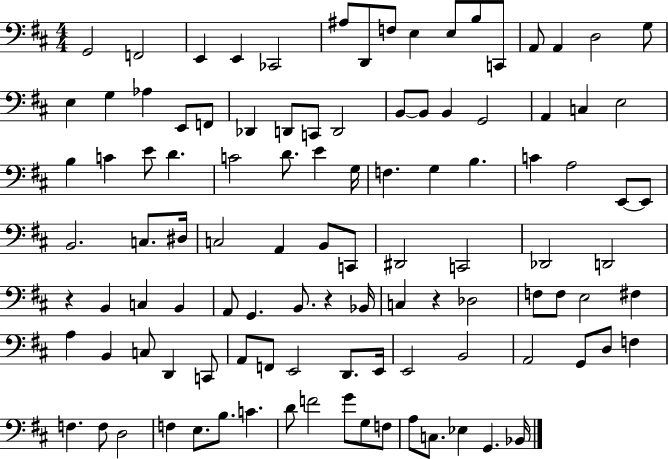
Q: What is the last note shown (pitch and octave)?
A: Bb2